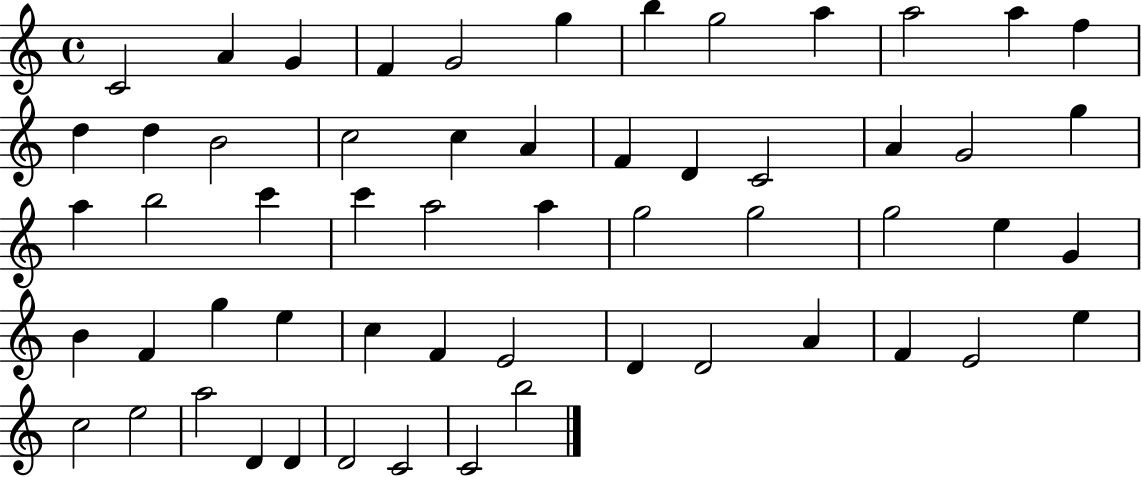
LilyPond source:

{
  \clef treble
  \time 4/4
  \defaultTimeSignature
  \key c \major
  c'2 a'4 g'4 | f'4 g'2 g''4 | b''4 g''2 a''4 | a''2 a''4 f''4 | \break d''4 d''4 b'2 | c''2 c''4 a'4 | f'4 d'4 c'2 | a'4 g'2 g''4 | \break a''4 b''2 c'''4 | c'''4 a''2 a''4 | g''2 g''2 | g''2 e''4 g'4 | \break b'4 f'4 g''4 e''4 | c''4 f'4 e'2 | d'4 d'2 a'4 | f'4 e'2 e''4 | \break c''2 e''2 | a''2 d'4 d'4 | d'2 c'2 | c'2 b''2 | \break \bar "|."
}